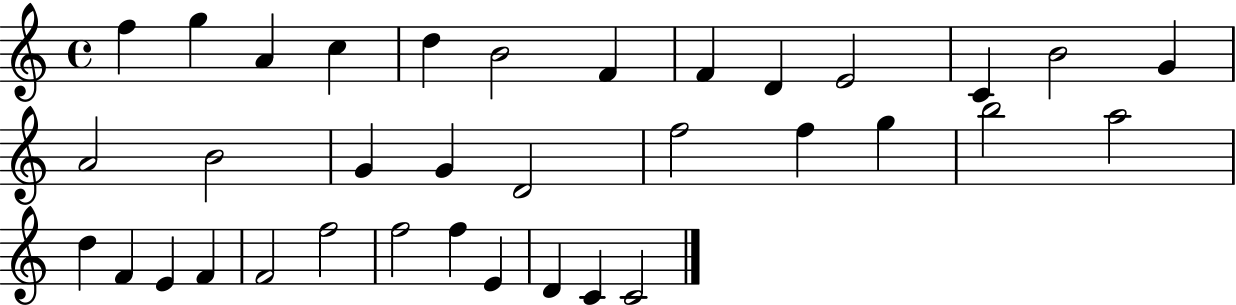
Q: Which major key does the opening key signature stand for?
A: C major